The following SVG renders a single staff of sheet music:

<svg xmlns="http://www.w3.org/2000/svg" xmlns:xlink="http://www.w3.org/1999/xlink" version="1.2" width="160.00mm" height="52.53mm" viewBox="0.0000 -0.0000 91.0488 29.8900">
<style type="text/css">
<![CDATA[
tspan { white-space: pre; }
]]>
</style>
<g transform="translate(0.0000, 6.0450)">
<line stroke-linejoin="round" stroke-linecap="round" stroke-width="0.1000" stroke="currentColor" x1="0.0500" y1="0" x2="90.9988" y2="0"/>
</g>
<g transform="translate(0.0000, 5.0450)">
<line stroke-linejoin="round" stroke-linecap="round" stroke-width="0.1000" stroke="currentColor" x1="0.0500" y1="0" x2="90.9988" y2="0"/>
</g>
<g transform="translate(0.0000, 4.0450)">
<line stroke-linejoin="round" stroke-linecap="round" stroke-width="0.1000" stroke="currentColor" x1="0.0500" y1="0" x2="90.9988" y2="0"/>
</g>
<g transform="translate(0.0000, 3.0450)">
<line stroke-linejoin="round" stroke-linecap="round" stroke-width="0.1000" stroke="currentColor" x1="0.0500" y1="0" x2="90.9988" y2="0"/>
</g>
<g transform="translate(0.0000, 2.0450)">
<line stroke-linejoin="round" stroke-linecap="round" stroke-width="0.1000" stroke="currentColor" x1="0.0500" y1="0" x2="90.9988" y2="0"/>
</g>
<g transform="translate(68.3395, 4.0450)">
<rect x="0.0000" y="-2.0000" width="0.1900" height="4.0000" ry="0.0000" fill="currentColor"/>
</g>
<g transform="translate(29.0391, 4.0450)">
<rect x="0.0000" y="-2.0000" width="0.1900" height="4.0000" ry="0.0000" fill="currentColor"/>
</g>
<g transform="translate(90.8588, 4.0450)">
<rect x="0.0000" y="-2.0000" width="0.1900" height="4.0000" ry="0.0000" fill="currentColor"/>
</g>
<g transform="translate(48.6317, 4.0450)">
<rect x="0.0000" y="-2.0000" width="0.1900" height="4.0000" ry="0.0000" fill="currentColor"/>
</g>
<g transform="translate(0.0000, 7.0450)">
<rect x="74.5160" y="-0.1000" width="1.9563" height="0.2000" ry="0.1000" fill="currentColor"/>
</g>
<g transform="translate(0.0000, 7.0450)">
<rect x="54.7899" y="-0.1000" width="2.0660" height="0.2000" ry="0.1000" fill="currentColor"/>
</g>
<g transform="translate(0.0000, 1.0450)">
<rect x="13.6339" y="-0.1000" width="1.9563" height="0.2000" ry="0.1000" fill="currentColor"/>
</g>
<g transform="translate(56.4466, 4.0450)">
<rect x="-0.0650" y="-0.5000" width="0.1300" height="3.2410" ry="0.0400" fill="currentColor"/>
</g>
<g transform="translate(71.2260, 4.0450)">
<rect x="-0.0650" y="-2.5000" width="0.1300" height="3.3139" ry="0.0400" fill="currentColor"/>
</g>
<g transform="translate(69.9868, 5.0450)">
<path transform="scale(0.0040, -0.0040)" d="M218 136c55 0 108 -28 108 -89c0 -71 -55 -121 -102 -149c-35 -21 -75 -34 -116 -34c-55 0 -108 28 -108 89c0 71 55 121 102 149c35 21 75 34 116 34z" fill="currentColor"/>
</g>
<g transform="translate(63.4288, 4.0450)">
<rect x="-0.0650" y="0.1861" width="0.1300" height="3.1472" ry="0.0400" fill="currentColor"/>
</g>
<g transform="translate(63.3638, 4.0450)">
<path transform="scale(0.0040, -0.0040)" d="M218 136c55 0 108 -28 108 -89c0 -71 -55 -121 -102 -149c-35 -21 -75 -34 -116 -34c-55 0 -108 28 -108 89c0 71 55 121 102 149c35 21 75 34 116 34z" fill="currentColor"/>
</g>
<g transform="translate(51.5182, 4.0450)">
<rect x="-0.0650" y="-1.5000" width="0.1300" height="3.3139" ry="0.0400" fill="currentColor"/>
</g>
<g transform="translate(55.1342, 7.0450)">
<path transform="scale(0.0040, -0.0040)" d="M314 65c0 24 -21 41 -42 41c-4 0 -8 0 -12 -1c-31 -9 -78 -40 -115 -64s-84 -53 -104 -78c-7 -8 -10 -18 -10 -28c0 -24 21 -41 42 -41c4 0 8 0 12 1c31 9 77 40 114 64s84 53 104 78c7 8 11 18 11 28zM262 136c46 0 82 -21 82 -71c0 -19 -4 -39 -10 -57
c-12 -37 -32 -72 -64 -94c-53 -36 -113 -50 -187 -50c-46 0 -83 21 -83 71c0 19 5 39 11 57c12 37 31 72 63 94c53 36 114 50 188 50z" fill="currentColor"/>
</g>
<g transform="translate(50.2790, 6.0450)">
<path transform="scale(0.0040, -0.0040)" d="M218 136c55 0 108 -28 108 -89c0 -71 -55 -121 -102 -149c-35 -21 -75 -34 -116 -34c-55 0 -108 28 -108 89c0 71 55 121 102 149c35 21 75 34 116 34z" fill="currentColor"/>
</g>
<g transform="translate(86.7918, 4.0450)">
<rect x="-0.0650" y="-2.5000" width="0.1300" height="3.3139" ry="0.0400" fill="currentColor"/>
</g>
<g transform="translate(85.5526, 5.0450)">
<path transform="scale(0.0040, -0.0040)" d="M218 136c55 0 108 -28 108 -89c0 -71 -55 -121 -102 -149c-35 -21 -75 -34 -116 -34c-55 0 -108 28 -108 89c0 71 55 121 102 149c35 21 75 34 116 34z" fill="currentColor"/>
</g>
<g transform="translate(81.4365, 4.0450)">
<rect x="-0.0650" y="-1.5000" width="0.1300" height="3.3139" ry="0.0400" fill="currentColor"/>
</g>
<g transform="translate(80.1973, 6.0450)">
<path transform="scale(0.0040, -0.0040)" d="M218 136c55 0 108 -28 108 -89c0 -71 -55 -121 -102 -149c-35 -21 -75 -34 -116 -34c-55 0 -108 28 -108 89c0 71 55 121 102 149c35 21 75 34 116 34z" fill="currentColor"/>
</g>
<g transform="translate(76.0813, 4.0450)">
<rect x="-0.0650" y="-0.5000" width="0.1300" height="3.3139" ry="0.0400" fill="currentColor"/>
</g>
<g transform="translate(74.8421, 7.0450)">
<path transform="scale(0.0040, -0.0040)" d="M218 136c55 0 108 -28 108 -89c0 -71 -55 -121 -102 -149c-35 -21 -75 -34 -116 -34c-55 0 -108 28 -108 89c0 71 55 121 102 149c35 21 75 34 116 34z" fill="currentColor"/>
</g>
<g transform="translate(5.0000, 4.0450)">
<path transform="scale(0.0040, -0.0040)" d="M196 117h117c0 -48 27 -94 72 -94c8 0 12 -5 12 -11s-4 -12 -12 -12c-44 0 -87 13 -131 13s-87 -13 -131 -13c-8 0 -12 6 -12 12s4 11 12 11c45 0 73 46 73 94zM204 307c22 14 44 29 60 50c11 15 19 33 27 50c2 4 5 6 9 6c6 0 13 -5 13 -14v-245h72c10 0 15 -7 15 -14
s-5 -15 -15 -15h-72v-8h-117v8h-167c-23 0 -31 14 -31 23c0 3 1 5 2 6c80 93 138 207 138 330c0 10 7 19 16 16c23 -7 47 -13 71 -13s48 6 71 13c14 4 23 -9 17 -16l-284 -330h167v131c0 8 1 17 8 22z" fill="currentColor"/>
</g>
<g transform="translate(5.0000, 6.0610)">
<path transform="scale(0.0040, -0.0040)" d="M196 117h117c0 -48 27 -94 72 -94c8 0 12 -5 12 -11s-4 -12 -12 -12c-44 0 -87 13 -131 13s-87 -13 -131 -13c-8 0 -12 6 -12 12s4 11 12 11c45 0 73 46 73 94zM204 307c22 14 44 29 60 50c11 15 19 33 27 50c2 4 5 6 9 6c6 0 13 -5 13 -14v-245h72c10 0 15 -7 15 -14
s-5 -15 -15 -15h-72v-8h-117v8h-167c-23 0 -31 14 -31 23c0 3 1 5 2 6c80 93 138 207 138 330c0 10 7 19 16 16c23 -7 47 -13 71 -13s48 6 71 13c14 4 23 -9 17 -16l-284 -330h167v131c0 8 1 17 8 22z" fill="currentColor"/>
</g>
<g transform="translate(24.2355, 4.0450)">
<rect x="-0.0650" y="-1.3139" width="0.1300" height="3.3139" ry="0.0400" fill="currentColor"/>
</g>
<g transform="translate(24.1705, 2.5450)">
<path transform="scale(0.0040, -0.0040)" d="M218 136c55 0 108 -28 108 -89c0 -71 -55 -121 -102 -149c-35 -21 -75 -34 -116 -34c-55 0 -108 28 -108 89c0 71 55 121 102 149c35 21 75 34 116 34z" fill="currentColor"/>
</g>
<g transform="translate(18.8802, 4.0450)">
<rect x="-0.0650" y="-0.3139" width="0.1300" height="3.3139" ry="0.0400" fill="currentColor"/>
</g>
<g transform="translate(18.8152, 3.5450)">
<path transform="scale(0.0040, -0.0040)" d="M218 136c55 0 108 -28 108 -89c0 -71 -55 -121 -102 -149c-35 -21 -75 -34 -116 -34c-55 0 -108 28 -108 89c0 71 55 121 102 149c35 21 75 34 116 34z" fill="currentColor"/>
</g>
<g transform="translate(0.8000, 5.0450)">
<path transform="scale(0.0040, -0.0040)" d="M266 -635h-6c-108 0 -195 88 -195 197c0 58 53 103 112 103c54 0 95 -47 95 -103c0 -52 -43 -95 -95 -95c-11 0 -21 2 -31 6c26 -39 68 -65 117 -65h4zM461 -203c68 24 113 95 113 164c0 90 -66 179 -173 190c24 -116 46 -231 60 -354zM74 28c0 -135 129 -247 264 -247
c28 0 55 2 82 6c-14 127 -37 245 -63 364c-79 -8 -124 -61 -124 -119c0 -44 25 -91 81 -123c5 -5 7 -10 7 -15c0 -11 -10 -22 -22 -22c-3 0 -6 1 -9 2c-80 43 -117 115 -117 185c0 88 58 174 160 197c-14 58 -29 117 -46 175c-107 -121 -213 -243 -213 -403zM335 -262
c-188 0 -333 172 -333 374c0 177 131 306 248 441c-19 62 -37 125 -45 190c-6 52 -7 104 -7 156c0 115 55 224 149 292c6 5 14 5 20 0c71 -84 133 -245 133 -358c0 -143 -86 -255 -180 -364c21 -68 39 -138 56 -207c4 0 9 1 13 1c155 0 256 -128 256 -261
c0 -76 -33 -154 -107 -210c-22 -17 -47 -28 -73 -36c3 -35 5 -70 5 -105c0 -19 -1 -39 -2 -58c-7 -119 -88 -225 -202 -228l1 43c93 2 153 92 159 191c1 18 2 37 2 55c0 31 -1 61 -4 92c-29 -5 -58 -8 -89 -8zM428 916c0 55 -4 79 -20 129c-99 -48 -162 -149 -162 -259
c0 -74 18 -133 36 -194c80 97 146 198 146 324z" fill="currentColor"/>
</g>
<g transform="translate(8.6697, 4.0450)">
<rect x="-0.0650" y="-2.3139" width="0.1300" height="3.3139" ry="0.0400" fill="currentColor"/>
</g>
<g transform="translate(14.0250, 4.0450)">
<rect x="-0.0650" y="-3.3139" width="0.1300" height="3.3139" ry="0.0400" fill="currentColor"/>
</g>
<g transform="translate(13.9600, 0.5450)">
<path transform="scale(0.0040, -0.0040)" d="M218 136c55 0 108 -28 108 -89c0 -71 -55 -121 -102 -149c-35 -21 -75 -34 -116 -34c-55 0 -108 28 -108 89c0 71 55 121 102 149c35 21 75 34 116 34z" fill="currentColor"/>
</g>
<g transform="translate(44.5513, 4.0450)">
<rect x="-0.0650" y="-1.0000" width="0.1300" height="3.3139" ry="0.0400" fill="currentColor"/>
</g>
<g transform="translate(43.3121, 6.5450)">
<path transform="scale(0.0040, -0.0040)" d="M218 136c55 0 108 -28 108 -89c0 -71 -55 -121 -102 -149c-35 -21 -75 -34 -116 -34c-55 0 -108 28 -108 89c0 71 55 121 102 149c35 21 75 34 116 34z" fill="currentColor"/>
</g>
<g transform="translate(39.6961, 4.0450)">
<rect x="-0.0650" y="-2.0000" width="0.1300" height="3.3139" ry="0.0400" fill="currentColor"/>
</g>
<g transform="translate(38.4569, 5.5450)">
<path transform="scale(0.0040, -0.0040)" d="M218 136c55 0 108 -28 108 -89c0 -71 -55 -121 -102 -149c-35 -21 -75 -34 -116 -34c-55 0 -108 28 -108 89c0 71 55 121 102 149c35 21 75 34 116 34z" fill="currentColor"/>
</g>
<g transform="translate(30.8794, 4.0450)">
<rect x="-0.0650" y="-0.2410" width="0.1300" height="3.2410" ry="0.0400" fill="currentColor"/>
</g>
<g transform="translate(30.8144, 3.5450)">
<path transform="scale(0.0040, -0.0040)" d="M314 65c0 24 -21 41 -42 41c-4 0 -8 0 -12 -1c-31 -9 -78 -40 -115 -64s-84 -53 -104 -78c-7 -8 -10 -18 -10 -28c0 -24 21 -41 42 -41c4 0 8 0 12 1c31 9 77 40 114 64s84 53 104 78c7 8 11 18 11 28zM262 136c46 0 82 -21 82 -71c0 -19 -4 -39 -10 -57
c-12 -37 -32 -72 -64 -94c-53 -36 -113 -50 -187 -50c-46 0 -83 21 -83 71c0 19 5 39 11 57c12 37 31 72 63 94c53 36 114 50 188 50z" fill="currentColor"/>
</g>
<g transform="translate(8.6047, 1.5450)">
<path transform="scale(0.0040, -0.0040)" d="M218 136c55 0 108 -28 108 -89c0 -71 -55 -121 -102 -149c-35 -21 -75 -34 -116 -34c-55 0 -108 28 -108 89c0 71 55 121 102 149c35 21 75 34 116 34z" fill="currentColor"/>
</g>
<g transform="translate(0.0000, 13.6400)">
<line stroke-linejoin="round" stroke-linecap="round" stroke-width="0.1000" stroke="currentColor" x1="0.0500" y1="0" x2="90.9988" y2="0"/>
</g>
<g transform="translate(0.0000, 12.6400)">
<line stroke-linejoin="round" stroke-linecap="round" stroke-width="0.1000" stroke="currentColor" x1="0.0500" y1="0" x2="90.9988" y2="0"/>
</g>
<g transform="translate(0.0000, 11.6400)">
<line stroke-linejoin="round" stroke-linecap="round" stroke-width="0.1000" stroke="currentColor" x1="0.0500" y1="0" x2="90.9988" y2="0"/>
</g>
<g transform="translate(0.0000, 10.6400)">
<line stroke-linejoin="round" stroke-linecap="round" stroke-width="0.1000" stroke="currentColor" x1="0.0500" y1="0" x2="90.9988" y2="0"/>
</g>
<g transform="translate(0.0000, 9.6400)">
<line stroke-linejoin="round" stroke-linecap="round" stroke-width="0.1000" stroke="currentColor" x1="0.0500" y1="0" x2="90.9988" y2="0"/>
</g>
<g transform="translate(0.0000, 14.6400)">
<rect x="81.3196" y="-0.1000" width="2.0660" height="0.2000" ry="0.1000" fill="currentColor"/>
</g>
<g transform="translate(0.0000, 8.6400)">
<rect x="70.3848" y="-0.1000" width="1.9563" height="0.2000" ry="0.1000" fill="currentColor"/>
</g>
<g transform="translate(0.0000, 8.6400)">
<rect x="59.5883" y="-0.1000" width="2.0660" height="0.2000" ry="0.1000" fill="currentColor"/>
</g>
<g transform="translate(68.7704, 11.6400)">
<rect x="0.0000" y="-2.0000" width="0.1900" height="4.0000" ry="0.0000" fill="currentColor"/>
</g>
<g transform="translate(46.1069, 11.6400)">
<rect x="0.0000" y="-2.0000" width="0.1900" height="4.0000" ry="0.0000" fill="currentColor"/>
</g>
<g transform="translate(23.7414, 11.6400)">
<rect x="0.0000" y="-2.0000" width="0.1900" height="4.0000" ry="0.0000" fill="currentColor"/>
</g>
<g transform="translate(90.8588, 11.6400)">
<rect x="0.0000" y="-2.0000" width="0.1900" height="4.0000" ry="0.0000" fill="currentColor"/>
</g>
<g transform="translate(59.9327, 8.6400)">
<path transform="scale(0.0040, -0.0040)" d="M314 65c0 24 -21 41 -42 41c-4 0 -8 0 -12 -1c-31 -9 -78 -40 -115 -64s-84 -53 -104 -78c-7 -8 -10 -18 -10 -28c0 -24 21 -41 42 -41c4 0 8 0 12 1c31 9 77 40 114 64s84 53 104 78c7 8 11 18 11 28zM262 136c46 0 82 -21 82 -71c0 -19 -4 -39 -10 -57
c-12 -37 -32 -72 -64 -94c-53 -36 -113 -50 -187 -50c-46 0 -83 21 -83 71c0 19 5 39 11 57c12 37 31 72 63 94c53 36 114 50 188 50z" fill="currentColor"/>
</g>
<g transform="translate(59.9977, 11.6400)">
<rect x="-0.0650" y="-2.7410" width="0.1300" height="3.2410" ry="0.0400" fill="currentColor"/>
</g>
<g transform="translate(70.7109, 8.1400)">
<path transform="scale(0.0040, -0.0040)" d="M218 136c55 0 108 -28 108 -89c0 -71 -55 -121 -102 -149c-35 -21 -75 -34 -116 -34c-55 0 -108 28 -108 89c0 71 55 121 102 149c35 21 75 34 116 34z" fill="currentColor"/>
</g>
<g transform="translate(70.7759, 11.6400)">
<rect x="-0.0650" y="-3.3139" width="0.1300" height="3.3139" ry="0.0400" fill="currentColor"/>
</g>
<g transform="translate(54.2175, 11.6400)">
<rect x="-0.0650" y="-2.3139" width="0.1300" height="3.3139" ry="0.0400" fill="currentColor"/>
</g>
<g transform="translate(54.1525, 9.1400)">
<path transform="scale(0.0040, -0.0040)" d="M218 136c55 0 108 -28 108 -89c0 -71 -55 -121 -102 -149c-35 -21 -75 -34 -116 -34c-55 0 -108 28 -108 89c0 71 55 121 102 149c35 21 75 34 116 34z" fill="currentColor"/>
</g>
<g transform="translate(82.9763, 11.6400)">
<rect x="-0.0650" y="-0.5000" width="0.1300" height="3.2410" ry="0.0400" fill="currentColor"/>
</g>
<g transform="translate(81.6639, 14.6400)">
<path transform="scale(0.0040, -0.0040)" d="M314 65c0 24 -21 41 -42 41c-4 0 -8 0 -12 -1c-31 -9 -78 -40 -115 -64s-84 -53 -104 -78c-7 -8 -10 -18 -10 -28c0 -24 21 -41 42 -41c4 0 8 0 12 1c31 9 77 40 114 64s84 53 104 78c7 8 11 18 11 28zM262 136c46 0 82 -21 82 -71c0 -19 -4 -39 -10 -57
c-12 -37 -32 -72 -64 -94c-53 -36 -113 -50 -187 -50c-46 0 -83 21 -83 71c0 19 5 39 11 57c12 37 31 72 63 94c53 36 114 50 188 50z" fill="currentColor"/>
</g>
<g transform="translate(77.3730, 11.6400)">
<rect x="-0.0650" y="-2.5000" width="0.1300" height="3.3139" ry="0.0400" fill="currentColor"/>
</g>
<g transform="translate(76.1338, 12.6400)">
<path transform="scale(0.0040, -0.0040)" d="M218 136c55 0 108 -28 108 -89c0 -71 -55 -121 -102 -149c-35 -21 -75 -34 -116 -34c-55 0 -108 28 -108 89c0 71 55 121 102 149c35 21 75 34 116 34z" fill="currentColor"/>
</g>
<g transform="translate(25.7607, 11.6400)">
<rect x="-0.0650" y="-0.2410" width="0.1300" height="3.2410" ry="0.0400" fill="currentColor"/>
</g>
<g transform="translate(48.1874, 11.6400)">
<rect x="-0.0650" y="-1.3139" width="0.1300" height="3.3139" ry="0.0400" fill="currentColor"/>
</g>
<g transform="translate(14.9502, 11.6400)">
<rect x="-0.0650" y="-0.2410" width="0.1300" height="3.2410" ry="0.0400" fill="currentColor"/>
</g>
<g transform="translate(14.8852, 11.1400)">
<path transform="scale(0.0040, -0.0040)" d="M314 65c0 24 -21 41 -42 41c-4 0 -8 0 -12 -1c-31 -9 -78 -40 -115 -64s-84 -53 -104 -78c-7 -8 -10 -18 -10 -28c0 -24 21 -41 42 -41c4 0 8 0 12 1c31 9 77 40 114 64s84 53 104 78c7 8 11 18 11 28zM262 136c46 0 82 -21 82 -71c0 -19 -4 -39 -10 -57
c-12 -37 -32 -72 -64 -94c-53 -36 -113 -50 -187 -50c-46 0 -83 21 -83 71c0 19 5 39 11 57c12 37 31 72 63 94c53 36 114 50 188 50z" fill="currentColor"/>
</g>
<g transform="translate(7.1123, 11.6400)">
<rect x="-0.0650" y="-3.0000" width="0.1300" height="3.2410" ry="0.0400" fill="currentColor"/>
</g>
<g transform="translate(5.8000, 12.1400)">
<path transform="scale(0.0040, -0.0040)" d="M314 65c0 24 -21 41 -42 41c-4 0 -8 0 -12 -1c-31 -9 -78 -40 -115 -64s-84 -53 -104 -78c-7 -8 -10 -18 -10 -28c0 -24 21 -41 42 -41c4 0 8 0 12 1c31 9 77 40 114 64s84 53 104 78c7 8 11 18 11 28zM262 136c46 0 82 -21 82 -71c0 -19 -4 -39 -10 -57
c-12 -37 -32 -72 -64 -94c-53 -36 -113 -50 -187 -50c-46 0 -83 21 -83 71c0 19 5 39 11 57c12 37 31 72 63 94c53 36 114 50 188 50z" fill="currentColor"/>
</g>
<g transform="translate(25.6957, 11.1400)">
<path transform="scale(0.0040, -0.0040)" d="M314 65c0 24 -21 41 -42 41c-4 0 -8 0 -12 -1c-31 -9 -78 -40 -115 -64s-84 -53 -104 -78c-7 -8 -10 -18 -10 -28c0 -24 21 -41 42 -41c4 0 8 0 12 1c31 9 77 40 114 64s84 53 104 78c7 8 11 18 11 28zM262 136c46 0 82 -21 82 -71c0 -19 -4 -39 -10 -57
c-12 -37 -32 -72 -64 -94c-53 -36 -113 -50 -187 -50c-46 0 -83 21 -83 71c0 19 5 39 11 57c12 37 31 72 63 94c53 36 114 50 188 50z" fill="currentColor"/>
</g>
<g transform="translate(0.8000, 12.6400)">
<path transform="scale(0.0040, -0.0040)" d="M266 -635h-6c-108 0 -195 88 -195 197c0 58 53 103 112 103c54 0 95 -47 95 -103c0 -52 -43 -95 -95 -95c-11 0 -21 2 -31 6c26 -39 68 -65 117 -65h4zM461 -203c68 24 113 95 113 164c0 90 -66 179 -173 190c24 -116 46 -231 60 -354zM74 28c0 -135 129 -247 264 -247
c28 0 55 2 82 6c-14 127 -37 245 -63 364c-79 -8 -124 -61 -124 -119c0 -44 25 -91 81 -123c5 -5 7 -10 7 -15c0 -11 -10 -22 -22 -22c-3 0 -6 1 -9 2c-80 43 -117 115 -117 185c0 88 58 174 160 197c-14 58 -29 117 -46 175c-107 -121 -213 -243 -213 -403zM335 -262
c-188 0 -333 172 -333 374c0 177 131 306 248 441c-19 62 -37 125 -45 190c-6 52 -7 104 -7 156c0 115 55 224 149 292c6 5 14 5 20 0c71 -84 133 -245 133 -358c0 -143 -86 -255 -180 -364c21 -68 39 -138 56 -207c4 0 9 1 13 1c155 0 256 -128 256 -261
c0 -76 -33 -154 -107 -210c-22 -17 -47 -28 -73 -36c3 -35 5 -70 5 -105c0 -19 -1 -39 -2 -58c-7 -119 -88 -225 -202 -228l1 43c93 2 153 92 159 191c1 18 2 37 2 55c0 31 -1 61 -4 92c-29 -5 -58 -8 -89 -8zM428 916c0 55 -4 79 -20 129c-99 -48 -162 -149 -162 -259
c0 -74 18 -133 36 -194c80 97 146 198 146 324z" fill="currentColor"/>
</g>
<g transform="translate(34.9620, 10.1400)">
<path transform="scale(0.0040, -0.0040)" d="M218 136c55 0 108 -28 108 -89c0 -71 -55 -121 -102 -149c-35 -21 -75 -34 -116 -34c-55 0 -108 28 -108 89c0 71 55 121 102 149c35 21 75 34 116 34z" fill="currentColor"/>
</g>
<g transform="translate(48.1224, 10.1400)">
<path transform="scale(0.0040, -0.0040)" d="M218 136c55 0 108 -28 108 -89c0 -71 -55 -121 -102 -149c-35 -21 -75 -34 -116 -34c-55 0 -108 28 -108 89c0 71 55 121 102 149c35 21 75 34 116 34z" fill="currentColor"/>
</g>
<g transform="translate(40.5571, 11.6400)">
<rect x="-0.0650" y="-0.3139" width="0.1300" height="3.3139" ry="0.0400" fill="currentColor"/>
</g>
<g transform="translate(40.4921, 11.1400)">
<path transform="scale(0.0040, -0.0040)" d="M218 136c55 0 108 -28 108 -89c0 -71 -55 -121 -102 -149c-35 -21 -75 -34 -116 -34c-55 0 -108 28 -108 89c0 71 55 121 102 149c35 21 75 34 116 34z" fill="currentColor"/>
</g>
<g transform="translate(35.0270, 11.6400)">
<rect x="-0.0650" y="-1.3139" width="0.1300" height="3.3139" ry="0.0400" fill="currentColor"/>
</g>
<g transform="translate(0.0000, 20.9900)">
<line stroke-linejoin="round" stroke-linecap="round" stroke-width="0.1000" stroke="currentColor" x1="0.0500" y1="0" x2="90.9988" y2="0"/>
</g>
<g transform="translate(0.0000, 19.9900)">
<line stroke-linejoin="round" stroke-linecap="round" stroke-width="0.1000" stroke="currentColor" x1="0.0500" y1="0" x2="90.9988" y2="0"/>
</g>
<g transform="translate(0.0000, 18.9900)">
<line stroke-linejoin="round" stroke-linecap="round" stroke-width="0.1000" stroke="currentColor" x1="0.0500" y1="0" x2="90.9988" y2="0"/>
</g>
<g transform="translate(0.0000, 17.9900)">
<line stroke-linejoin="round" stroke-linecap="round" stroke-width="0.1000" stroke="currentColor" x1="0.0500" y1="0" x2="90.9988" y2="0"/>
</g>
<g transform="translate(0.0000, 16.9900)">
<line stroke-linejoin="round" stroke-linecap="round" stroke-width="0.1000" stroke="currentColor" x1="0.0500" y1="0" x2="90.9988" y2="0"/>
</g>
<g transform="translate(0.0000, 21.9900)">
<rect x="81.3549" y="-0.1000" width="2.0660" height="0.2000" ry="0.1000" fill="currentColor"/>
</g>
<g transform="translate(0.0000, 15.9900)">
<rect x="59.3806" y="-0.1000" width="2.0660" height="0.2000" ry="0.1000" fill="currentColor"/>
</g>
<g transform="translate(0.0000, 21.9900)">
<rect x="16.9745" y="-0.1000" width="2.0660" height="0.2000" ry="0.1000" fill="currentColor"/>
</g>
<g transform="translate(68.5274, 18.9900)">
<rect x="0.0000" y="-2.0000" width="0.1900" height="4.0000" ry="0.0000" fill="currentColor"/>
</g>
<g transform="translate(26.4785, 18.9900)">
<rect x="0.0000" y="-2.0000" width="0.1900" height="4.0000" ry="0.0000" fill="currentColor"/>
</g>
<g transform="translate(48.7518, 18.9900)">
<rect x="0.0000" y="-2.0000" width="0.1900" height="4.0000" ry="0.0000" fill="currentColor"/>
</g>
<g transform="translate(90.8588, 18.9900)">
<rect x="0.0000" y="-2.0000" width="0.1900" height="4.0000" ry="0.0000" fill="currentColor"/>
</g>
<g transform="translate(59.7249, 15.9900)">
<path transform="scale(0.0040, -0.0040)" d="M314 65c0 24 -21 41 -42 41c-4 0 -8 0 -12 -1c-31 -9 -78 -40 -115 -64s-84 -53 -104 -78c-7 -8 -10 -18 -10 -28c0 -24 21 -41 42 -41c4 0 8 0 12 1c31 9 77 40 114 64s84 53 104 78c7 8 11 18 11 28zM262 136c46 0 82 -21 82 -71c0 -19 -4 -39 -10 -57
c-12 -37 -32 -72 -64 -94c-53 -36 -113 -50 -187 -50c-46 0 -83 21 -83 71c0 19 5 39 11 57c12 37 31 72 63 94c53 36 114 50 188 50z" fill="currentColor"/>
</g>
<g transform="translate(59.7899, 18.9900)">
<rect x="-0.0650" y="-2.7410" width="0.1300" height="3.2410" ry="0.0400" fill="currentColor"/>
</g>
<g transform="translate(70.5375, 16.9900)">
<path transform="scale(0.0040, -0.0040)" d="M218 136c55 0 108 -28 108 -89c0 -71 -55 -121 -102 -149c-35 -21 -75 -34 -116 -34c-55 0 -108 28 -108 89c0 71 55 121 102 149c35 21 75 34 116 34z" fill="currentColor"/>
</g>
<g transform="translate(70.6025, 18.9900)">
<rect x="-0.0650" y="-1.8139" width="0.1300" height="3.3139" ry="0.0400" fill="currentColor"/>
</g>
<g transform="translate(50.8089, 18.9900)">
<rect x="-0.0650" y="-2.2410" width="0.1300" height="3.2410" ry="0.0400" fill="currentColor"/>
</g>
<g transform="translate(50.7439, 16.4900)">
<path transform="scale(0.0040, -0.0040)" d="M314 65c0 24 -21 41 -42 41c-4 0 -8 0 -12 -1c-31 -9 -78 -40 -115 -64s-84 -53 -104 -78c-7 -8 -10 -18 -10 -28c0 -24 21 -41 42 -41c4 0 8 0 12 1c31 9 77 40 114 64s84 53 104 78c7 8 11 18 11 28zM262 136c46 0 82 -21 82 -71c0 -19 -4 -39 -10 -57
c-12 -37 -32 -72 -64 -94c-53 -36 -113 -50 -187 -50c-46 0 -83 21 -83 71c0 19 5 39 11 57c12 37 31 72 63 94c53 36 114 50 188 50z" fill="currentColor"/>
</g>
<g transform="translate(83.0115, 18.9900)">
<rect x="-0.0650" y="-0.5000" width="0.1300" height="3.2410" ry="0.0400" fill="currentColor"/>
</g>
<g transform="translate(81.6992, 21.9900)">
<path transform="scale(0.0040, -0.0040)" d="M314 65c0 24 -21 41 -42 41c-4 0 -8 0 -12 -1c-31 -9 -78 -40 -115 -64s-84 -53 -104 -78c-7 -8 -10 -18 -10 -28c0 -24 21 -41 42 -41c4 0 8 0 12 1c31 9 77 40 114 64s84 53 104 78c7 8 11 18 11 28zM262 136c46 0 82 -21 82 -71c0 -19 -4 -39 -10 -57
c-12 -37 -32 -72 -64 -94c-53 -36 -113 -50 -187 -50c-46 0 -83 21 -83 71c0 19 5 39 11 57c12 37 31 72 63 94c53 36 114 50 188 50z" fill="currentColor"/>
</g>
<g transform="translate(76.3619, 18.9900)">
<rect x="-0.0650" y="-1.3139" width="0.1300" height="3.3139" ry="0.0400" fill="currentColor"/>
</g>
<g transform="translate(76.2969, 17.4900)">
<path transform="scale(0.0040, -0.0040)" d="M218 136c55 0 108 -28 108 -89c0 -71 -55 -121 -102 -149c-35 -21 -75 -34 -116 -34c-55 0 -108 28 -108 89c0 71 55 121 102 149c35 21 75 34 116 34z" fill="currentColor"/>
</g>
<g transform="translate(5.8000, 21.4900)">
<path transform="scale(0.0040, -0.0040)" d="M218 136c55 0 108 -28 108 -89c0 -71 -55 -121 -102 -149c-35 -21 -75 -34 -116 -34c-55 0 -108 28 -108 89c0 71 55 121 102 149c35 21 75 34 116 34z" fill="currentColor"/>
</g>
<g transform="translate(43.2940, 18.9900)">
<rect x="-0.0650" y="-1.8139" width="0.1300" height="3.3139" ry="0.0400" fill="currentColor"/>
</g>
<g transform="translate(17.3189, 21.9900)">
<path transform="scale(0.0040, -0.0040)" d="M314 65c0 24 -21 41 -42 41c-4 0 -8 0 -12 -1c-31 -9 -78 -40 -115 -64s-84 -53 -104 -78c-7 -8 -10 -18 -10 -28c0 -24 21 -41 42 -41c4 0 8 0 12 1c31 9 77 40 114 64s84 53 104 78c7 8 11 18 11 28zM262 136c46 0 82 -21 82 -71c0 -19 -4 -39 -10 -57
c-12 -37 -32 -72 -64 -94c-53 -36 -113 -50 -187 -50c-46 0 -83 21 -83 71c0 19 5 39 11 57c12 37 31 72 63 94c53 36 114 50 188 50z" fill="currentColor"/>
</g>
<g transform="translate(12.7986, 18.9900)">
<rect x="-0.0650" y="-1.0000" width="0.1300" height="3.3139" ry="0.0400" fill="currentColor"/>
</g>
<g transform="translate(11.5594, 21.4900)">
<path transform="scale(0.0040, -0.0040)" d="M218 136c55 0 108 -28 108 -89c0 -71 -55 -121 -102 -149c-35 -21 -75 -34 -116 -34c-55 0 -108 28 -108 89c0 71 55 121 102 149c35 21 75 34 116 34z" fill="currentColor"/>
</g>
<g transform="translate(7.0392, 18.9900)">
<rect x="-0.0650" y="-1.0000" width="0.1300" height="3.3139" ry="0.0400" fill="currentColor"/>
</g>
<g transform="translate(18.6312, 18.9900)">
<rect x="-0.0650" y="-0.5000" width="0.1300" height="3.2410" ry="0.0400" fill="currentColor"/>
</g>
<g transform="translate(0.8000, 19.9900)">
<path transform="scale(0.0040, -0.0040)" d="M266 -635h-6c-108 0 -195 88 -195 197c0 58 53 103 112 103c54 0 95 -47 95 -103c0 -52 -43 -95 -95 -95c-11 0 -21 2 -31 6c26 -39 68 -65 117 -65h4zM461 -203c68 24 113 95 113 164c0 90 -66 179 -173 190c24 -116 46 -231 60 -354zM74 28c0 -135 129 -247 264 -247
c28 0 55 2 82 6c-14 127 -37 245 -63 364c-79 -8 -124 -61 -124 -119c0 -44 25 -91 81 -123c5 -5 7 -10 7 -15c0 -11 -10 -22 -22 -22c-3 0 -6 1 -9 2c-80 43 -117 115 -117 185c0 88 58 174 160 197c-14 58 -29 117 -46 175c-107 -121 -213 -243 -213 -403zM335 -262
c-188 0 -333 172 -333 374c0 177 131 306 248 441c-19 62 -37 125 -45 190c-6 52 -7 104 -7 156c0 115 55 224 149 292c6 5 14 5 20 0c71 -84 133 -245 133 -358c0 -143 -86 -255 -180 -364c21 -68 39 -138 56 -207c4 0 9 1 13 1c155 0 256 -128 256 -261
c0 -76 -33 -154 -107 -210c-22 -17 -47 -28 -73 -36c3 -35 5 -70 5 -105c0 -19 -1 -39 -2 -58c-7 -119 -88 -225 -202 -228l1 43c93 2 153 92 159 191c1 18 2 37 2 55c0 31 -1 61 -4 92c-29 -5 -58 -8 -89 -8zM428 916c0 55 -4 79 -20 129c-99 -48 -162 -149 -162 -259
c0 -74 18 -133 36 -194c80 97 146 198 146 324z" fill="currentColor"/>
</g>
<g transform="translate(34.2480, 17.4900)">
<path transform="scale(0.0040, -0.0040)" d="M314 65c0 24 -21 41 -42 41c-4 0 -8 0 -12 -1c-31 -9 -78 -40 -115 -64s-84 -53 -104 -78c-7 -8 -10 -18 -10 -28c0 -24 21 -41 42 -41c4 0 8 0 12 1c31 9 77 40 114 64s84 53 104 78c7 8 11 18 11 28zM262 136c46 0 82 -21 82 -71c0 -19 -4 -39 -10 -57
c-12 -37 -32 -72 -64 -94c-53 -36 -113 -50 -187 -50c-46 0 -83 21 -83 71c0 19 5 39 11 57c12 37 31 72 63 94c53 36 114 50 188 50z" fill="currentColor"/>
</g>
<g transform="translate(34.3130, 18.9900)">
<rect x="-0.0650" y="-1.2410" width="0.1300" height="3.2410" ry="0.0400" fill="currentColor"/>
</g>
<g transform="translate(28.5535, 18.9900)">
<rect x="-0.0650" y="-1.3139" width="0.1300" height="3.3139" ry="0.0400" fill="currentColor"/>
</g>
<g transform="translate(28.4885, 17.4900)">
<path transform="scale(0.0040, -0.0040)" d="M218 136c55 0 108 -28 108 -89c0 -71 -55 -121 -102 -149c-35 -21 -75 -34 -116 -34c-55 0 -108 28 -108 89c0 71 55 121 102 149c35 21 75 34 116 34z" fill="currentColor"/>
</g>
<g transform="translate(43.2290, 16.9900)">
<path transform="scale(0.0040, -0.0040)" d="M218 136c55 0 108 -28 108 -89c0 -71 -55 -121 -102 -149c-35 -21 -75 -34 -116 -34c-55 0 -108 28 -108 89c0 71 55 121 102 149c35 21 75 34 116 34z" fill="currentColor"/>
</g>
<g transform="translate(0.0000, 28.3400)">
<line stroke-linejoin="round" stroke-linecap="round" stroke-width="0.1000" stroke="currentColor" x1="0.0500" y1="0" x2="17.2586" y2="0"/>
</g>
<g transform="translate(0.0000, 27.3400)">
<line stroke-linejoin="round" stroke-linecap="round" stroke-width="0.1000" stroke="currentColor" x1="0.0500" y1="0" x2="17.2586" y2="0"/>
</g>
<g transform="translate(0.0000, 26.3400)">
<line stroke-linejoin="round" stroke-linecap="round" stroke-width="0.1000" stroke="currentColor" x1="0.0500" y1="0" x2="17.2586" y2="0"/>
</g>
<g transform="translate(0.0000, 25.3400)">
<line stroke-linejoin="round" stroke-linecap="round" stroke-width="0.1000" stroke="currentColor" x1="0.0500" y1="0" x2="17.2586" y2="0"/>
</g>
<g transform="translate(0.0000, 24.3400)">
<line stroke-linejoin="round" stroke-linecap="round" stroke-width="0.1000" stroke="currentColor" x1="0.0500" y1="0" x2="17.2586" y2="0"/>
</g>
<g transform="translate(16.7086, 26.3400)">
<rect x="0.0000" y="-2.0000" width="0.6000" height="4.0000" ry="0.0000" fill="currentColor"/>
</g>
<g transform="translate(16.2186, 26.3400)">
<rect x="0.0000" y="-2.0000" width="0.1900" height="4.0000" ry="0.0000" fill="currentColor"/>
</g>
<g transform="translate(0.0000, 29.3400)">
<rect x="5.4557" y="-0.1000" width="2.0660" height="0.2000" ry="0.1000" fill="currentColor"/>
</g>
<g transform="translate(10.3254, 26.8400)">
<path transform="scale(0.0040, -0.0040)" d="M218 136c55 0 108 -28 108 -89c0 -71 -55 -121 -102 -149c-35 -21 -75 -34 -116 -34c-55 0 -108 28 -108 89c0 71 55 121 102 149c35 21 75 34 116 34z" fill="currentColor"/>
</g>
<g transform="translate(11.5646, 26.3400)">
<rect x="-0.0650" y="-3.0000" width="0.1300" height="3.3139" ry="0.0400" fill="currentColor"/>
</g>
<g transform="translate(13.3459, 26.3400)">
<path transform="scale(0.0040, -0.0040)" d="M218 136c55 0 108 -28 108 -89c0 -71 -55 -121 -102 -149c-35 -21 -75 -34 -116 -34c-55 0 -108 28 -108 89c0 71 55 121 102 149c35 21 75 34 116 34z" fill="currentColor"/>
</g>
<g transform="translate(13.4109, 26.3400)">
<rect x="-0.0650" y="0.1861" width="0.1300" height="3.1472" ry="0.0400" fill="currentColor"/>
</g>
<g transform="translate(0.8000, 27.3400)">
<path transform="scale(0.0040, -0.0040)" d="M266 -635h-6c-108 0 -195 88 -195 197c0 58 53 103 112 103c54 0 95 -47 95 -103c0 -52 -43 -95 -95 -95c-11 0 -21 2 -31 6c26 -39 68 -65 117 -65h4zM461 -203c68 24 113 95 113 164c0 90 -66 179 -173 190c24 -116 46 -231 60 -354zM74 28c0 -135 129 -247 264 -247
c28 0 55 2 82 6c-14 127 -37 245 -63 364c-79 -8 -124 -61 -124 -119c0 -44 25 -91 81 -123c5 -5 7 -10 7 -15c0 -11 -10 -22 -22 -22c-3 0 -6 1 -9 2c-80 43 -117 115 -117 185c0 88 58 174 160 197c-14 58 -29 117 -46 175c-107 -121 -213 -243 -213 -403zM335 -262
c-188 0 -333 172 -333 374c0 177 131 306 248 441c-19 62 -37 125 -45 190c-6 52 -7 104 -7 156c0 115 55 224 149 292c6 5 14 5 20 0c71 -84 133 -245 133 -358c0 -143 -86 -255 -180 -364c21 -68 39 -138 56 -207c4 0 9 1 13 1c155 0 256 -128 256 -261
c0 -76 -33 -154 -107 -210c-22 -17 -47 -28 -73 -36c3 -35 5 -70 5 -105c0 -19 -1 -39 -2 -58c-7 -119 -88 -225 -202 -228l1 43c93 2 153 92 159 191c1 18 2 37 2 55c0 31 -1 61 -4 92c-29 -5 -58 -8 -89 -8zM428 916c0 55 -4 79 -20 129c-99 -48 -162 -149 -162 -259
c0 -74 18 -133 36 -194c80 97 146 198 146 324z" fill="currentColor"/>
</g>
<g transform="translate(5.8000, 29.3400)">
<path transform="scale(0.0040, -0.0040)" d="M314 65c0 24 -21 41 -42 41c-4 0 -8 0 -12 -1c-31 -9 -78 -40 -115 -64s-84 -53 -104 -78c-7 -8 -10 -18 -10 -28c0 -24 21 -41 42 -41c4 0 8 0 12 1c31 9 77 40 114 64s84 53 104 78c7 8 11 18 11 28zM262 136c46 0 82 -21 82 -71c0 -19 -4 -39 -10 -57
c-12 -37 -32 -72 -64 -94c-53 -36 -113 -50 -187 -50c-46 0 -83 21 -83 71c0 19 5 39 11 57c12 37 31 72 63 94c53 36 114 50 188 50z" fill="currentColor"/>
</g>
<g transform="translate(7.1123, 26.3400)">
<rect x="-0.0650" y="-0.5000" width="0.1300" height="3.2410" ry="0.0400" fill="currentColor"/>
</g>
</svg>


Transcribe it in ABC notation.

X:1
T:
M:4/4
L:1/8
K:C
g2 b2 c2 e2 | c4 F2 D2 | E2 C4 B2 | G2 C2 E2 G2 |
A4 c4 | c4 e2 c2 | e2 g2 a4 | b2 G2 C4 |
D2 D2 C4 | e2 e4 f2 | g4 a4 | f2 e2 C4 |
C4 A2 B2 |]